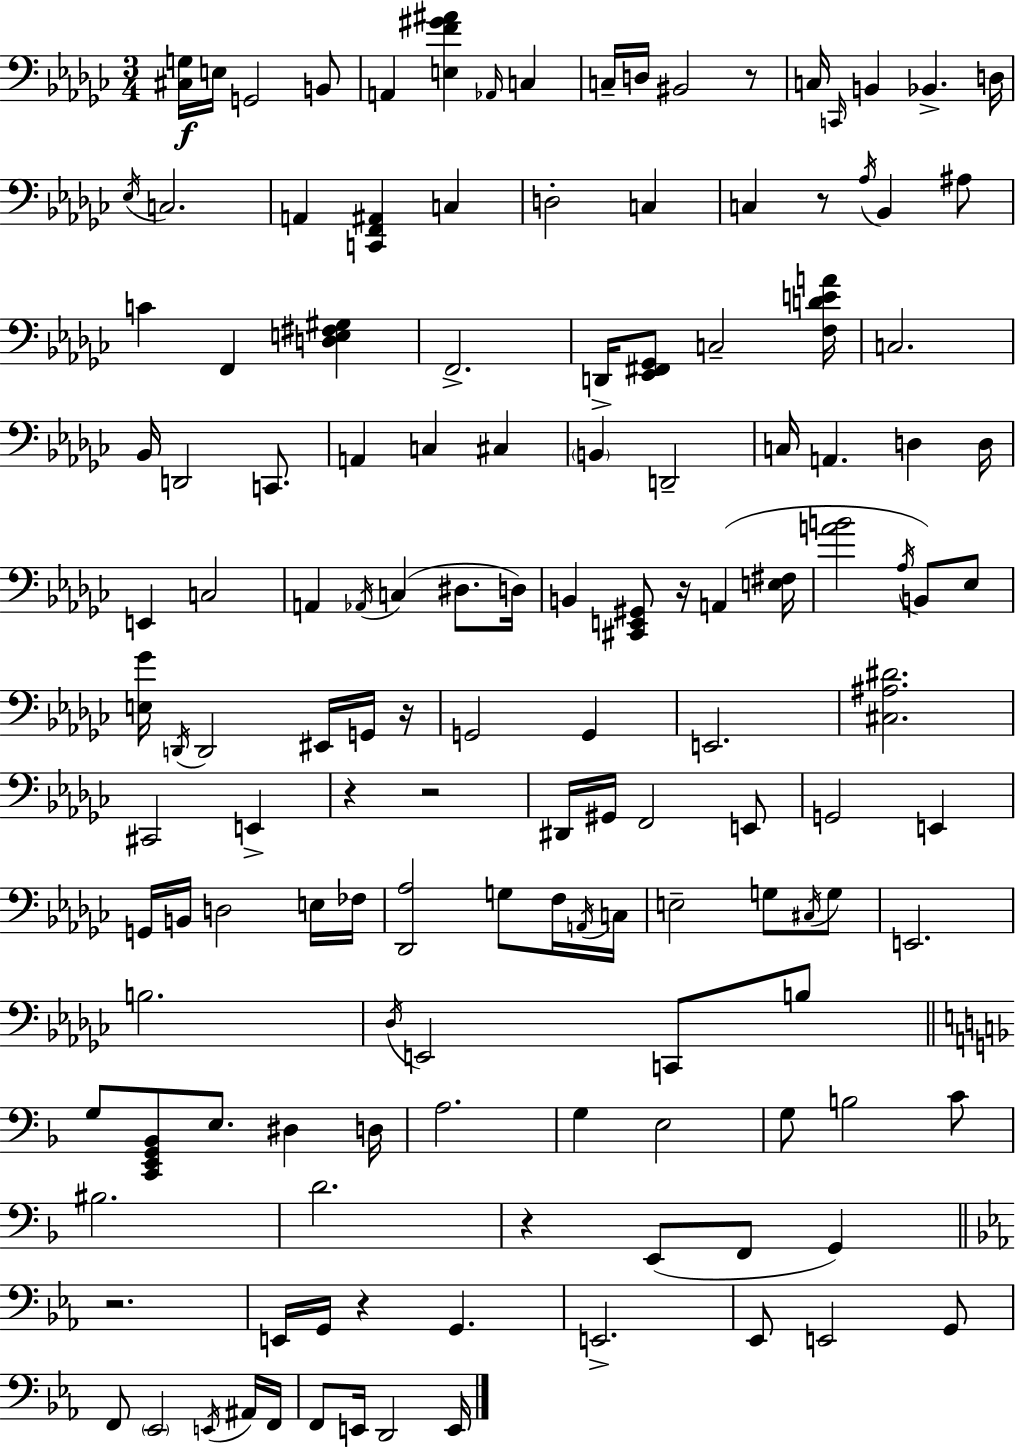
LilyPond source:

{
  \clef bass
  \numericTimeSignature
  \time 3/4
  \key ees \minor
  <cis g>16\f e16 g,2 b,8 | a,4 <e f' gis' ais'>4 \grace { aes,16 } c4 | c16-- d16 bis,2 r8 | c16 \grace { c,16 } b,4 bes,4.-> d16 | \break \acciaccatura { ees16 } c2. | a,4 <c, f, ais,>4 c4 | d2-. c4 | c4 r8 \acciaccatura { aes16 } bes,4 ais8 | \break c'4 f,4 <d e fis gis>4 | f,2.-> | d,16-> <ees, fis, ges,>8 c2-- <f d' e' a'>16 | c2. | \break bes,16 d,2 c,8. | a,4 c4 cis4 | \parenthesize b,4 d,2-- | c16 a,4. d4 d16 | \break e,4 c2 | a,4 \acciaccatura { aes,16 }( c4 dis8. d16) | b,4 <cis, e, gis,>8 r16 a,4( <e fis>16 | <a' b'>2 \acciaccatura { aes16 }) b,8 ees8 | \break <e ges'>16 \acciaccatura { d,16 } d,2 eis,16 g,16 r16 | g,2 g,4 | e,2. | <cis ais dis'>2. | \break cis,2 e,4-> | r4 r2 | dis,16 gis,16 f,2 e,8 | g,2 e,4 | \break g,16 b,16 d2 e16 fes16 | <des, aes>2 g8 f16 \acciaccatura { a,16 } c16 | e2-- g8 \acciaccatura { cis16 } g8 | e,2. | \break b2. | \acciaccatura { des16 } e,2 c,8 b8 | \bar "||" \break \key f \major g8 <c, e, g, bes,>8 e8. dis4 d16 | a2. | g4 e2 | g8 b2 c'8 | \break bis2. | d'2. | r4 e,8( f,8 g,4) | \bar "||" \break \key ees \major r2. | e,16 g,16 r4 g,4. | e,2.-> | ees,8 e,2 g,8 | \break f,8 \parenthesize ees,2 \acciaccatura { e,16 } ais,16 f,16 | f,8 e,16 d,2 e,16 | \bar "|."
}